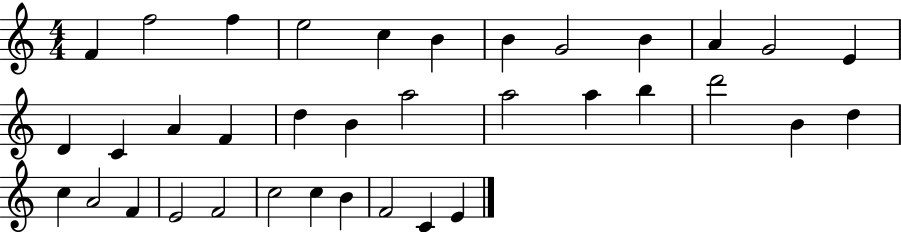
X:1
T:
M:4/4
L:1/8
K:C
F2 f4 f2 | e4 c2 B2 | B2 G4 B2 | A2 G4 E2 |
D2 C2 A2 F2 | d2 B2 a4 | a4 a2 b2 | d'4 B2 d2 |
c2 A4 F2 | E4 F4 | c4 c2 B2 | F4 C2 E2 |]